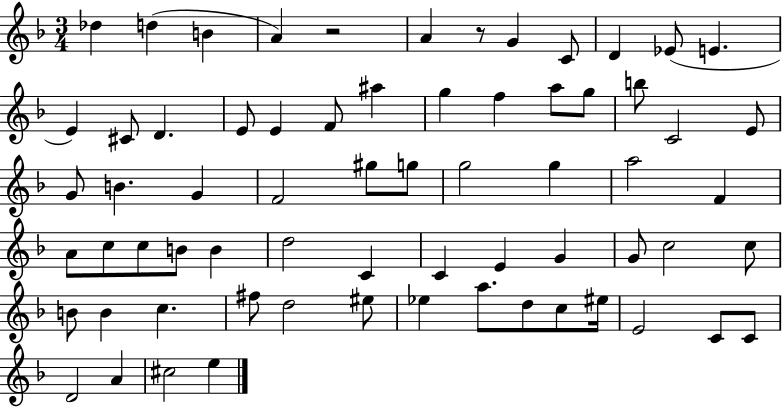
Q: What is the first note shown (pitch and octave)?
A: Db5